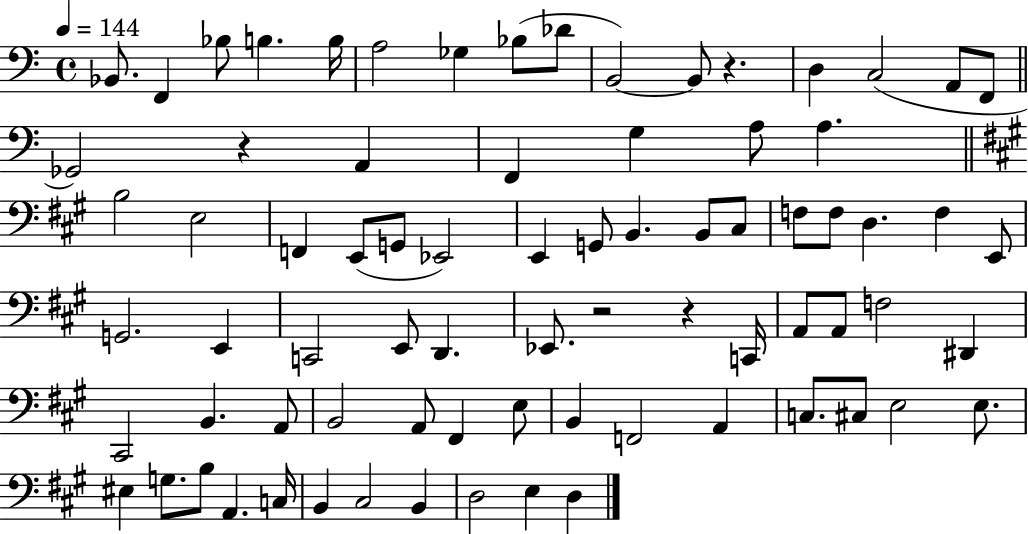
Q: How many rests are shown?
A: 4